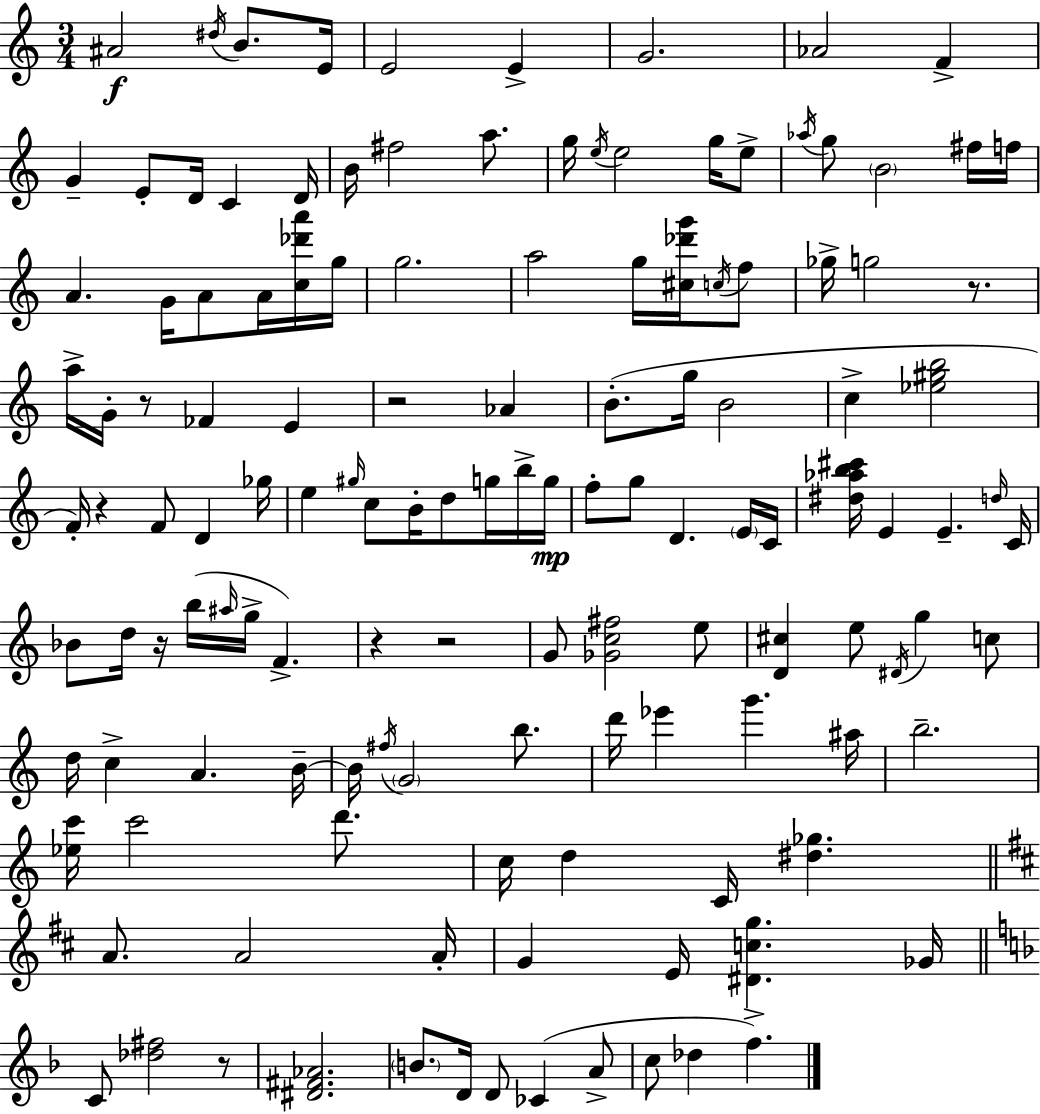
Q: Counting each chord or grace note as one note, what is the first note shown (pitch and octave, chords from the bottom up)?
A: A#4